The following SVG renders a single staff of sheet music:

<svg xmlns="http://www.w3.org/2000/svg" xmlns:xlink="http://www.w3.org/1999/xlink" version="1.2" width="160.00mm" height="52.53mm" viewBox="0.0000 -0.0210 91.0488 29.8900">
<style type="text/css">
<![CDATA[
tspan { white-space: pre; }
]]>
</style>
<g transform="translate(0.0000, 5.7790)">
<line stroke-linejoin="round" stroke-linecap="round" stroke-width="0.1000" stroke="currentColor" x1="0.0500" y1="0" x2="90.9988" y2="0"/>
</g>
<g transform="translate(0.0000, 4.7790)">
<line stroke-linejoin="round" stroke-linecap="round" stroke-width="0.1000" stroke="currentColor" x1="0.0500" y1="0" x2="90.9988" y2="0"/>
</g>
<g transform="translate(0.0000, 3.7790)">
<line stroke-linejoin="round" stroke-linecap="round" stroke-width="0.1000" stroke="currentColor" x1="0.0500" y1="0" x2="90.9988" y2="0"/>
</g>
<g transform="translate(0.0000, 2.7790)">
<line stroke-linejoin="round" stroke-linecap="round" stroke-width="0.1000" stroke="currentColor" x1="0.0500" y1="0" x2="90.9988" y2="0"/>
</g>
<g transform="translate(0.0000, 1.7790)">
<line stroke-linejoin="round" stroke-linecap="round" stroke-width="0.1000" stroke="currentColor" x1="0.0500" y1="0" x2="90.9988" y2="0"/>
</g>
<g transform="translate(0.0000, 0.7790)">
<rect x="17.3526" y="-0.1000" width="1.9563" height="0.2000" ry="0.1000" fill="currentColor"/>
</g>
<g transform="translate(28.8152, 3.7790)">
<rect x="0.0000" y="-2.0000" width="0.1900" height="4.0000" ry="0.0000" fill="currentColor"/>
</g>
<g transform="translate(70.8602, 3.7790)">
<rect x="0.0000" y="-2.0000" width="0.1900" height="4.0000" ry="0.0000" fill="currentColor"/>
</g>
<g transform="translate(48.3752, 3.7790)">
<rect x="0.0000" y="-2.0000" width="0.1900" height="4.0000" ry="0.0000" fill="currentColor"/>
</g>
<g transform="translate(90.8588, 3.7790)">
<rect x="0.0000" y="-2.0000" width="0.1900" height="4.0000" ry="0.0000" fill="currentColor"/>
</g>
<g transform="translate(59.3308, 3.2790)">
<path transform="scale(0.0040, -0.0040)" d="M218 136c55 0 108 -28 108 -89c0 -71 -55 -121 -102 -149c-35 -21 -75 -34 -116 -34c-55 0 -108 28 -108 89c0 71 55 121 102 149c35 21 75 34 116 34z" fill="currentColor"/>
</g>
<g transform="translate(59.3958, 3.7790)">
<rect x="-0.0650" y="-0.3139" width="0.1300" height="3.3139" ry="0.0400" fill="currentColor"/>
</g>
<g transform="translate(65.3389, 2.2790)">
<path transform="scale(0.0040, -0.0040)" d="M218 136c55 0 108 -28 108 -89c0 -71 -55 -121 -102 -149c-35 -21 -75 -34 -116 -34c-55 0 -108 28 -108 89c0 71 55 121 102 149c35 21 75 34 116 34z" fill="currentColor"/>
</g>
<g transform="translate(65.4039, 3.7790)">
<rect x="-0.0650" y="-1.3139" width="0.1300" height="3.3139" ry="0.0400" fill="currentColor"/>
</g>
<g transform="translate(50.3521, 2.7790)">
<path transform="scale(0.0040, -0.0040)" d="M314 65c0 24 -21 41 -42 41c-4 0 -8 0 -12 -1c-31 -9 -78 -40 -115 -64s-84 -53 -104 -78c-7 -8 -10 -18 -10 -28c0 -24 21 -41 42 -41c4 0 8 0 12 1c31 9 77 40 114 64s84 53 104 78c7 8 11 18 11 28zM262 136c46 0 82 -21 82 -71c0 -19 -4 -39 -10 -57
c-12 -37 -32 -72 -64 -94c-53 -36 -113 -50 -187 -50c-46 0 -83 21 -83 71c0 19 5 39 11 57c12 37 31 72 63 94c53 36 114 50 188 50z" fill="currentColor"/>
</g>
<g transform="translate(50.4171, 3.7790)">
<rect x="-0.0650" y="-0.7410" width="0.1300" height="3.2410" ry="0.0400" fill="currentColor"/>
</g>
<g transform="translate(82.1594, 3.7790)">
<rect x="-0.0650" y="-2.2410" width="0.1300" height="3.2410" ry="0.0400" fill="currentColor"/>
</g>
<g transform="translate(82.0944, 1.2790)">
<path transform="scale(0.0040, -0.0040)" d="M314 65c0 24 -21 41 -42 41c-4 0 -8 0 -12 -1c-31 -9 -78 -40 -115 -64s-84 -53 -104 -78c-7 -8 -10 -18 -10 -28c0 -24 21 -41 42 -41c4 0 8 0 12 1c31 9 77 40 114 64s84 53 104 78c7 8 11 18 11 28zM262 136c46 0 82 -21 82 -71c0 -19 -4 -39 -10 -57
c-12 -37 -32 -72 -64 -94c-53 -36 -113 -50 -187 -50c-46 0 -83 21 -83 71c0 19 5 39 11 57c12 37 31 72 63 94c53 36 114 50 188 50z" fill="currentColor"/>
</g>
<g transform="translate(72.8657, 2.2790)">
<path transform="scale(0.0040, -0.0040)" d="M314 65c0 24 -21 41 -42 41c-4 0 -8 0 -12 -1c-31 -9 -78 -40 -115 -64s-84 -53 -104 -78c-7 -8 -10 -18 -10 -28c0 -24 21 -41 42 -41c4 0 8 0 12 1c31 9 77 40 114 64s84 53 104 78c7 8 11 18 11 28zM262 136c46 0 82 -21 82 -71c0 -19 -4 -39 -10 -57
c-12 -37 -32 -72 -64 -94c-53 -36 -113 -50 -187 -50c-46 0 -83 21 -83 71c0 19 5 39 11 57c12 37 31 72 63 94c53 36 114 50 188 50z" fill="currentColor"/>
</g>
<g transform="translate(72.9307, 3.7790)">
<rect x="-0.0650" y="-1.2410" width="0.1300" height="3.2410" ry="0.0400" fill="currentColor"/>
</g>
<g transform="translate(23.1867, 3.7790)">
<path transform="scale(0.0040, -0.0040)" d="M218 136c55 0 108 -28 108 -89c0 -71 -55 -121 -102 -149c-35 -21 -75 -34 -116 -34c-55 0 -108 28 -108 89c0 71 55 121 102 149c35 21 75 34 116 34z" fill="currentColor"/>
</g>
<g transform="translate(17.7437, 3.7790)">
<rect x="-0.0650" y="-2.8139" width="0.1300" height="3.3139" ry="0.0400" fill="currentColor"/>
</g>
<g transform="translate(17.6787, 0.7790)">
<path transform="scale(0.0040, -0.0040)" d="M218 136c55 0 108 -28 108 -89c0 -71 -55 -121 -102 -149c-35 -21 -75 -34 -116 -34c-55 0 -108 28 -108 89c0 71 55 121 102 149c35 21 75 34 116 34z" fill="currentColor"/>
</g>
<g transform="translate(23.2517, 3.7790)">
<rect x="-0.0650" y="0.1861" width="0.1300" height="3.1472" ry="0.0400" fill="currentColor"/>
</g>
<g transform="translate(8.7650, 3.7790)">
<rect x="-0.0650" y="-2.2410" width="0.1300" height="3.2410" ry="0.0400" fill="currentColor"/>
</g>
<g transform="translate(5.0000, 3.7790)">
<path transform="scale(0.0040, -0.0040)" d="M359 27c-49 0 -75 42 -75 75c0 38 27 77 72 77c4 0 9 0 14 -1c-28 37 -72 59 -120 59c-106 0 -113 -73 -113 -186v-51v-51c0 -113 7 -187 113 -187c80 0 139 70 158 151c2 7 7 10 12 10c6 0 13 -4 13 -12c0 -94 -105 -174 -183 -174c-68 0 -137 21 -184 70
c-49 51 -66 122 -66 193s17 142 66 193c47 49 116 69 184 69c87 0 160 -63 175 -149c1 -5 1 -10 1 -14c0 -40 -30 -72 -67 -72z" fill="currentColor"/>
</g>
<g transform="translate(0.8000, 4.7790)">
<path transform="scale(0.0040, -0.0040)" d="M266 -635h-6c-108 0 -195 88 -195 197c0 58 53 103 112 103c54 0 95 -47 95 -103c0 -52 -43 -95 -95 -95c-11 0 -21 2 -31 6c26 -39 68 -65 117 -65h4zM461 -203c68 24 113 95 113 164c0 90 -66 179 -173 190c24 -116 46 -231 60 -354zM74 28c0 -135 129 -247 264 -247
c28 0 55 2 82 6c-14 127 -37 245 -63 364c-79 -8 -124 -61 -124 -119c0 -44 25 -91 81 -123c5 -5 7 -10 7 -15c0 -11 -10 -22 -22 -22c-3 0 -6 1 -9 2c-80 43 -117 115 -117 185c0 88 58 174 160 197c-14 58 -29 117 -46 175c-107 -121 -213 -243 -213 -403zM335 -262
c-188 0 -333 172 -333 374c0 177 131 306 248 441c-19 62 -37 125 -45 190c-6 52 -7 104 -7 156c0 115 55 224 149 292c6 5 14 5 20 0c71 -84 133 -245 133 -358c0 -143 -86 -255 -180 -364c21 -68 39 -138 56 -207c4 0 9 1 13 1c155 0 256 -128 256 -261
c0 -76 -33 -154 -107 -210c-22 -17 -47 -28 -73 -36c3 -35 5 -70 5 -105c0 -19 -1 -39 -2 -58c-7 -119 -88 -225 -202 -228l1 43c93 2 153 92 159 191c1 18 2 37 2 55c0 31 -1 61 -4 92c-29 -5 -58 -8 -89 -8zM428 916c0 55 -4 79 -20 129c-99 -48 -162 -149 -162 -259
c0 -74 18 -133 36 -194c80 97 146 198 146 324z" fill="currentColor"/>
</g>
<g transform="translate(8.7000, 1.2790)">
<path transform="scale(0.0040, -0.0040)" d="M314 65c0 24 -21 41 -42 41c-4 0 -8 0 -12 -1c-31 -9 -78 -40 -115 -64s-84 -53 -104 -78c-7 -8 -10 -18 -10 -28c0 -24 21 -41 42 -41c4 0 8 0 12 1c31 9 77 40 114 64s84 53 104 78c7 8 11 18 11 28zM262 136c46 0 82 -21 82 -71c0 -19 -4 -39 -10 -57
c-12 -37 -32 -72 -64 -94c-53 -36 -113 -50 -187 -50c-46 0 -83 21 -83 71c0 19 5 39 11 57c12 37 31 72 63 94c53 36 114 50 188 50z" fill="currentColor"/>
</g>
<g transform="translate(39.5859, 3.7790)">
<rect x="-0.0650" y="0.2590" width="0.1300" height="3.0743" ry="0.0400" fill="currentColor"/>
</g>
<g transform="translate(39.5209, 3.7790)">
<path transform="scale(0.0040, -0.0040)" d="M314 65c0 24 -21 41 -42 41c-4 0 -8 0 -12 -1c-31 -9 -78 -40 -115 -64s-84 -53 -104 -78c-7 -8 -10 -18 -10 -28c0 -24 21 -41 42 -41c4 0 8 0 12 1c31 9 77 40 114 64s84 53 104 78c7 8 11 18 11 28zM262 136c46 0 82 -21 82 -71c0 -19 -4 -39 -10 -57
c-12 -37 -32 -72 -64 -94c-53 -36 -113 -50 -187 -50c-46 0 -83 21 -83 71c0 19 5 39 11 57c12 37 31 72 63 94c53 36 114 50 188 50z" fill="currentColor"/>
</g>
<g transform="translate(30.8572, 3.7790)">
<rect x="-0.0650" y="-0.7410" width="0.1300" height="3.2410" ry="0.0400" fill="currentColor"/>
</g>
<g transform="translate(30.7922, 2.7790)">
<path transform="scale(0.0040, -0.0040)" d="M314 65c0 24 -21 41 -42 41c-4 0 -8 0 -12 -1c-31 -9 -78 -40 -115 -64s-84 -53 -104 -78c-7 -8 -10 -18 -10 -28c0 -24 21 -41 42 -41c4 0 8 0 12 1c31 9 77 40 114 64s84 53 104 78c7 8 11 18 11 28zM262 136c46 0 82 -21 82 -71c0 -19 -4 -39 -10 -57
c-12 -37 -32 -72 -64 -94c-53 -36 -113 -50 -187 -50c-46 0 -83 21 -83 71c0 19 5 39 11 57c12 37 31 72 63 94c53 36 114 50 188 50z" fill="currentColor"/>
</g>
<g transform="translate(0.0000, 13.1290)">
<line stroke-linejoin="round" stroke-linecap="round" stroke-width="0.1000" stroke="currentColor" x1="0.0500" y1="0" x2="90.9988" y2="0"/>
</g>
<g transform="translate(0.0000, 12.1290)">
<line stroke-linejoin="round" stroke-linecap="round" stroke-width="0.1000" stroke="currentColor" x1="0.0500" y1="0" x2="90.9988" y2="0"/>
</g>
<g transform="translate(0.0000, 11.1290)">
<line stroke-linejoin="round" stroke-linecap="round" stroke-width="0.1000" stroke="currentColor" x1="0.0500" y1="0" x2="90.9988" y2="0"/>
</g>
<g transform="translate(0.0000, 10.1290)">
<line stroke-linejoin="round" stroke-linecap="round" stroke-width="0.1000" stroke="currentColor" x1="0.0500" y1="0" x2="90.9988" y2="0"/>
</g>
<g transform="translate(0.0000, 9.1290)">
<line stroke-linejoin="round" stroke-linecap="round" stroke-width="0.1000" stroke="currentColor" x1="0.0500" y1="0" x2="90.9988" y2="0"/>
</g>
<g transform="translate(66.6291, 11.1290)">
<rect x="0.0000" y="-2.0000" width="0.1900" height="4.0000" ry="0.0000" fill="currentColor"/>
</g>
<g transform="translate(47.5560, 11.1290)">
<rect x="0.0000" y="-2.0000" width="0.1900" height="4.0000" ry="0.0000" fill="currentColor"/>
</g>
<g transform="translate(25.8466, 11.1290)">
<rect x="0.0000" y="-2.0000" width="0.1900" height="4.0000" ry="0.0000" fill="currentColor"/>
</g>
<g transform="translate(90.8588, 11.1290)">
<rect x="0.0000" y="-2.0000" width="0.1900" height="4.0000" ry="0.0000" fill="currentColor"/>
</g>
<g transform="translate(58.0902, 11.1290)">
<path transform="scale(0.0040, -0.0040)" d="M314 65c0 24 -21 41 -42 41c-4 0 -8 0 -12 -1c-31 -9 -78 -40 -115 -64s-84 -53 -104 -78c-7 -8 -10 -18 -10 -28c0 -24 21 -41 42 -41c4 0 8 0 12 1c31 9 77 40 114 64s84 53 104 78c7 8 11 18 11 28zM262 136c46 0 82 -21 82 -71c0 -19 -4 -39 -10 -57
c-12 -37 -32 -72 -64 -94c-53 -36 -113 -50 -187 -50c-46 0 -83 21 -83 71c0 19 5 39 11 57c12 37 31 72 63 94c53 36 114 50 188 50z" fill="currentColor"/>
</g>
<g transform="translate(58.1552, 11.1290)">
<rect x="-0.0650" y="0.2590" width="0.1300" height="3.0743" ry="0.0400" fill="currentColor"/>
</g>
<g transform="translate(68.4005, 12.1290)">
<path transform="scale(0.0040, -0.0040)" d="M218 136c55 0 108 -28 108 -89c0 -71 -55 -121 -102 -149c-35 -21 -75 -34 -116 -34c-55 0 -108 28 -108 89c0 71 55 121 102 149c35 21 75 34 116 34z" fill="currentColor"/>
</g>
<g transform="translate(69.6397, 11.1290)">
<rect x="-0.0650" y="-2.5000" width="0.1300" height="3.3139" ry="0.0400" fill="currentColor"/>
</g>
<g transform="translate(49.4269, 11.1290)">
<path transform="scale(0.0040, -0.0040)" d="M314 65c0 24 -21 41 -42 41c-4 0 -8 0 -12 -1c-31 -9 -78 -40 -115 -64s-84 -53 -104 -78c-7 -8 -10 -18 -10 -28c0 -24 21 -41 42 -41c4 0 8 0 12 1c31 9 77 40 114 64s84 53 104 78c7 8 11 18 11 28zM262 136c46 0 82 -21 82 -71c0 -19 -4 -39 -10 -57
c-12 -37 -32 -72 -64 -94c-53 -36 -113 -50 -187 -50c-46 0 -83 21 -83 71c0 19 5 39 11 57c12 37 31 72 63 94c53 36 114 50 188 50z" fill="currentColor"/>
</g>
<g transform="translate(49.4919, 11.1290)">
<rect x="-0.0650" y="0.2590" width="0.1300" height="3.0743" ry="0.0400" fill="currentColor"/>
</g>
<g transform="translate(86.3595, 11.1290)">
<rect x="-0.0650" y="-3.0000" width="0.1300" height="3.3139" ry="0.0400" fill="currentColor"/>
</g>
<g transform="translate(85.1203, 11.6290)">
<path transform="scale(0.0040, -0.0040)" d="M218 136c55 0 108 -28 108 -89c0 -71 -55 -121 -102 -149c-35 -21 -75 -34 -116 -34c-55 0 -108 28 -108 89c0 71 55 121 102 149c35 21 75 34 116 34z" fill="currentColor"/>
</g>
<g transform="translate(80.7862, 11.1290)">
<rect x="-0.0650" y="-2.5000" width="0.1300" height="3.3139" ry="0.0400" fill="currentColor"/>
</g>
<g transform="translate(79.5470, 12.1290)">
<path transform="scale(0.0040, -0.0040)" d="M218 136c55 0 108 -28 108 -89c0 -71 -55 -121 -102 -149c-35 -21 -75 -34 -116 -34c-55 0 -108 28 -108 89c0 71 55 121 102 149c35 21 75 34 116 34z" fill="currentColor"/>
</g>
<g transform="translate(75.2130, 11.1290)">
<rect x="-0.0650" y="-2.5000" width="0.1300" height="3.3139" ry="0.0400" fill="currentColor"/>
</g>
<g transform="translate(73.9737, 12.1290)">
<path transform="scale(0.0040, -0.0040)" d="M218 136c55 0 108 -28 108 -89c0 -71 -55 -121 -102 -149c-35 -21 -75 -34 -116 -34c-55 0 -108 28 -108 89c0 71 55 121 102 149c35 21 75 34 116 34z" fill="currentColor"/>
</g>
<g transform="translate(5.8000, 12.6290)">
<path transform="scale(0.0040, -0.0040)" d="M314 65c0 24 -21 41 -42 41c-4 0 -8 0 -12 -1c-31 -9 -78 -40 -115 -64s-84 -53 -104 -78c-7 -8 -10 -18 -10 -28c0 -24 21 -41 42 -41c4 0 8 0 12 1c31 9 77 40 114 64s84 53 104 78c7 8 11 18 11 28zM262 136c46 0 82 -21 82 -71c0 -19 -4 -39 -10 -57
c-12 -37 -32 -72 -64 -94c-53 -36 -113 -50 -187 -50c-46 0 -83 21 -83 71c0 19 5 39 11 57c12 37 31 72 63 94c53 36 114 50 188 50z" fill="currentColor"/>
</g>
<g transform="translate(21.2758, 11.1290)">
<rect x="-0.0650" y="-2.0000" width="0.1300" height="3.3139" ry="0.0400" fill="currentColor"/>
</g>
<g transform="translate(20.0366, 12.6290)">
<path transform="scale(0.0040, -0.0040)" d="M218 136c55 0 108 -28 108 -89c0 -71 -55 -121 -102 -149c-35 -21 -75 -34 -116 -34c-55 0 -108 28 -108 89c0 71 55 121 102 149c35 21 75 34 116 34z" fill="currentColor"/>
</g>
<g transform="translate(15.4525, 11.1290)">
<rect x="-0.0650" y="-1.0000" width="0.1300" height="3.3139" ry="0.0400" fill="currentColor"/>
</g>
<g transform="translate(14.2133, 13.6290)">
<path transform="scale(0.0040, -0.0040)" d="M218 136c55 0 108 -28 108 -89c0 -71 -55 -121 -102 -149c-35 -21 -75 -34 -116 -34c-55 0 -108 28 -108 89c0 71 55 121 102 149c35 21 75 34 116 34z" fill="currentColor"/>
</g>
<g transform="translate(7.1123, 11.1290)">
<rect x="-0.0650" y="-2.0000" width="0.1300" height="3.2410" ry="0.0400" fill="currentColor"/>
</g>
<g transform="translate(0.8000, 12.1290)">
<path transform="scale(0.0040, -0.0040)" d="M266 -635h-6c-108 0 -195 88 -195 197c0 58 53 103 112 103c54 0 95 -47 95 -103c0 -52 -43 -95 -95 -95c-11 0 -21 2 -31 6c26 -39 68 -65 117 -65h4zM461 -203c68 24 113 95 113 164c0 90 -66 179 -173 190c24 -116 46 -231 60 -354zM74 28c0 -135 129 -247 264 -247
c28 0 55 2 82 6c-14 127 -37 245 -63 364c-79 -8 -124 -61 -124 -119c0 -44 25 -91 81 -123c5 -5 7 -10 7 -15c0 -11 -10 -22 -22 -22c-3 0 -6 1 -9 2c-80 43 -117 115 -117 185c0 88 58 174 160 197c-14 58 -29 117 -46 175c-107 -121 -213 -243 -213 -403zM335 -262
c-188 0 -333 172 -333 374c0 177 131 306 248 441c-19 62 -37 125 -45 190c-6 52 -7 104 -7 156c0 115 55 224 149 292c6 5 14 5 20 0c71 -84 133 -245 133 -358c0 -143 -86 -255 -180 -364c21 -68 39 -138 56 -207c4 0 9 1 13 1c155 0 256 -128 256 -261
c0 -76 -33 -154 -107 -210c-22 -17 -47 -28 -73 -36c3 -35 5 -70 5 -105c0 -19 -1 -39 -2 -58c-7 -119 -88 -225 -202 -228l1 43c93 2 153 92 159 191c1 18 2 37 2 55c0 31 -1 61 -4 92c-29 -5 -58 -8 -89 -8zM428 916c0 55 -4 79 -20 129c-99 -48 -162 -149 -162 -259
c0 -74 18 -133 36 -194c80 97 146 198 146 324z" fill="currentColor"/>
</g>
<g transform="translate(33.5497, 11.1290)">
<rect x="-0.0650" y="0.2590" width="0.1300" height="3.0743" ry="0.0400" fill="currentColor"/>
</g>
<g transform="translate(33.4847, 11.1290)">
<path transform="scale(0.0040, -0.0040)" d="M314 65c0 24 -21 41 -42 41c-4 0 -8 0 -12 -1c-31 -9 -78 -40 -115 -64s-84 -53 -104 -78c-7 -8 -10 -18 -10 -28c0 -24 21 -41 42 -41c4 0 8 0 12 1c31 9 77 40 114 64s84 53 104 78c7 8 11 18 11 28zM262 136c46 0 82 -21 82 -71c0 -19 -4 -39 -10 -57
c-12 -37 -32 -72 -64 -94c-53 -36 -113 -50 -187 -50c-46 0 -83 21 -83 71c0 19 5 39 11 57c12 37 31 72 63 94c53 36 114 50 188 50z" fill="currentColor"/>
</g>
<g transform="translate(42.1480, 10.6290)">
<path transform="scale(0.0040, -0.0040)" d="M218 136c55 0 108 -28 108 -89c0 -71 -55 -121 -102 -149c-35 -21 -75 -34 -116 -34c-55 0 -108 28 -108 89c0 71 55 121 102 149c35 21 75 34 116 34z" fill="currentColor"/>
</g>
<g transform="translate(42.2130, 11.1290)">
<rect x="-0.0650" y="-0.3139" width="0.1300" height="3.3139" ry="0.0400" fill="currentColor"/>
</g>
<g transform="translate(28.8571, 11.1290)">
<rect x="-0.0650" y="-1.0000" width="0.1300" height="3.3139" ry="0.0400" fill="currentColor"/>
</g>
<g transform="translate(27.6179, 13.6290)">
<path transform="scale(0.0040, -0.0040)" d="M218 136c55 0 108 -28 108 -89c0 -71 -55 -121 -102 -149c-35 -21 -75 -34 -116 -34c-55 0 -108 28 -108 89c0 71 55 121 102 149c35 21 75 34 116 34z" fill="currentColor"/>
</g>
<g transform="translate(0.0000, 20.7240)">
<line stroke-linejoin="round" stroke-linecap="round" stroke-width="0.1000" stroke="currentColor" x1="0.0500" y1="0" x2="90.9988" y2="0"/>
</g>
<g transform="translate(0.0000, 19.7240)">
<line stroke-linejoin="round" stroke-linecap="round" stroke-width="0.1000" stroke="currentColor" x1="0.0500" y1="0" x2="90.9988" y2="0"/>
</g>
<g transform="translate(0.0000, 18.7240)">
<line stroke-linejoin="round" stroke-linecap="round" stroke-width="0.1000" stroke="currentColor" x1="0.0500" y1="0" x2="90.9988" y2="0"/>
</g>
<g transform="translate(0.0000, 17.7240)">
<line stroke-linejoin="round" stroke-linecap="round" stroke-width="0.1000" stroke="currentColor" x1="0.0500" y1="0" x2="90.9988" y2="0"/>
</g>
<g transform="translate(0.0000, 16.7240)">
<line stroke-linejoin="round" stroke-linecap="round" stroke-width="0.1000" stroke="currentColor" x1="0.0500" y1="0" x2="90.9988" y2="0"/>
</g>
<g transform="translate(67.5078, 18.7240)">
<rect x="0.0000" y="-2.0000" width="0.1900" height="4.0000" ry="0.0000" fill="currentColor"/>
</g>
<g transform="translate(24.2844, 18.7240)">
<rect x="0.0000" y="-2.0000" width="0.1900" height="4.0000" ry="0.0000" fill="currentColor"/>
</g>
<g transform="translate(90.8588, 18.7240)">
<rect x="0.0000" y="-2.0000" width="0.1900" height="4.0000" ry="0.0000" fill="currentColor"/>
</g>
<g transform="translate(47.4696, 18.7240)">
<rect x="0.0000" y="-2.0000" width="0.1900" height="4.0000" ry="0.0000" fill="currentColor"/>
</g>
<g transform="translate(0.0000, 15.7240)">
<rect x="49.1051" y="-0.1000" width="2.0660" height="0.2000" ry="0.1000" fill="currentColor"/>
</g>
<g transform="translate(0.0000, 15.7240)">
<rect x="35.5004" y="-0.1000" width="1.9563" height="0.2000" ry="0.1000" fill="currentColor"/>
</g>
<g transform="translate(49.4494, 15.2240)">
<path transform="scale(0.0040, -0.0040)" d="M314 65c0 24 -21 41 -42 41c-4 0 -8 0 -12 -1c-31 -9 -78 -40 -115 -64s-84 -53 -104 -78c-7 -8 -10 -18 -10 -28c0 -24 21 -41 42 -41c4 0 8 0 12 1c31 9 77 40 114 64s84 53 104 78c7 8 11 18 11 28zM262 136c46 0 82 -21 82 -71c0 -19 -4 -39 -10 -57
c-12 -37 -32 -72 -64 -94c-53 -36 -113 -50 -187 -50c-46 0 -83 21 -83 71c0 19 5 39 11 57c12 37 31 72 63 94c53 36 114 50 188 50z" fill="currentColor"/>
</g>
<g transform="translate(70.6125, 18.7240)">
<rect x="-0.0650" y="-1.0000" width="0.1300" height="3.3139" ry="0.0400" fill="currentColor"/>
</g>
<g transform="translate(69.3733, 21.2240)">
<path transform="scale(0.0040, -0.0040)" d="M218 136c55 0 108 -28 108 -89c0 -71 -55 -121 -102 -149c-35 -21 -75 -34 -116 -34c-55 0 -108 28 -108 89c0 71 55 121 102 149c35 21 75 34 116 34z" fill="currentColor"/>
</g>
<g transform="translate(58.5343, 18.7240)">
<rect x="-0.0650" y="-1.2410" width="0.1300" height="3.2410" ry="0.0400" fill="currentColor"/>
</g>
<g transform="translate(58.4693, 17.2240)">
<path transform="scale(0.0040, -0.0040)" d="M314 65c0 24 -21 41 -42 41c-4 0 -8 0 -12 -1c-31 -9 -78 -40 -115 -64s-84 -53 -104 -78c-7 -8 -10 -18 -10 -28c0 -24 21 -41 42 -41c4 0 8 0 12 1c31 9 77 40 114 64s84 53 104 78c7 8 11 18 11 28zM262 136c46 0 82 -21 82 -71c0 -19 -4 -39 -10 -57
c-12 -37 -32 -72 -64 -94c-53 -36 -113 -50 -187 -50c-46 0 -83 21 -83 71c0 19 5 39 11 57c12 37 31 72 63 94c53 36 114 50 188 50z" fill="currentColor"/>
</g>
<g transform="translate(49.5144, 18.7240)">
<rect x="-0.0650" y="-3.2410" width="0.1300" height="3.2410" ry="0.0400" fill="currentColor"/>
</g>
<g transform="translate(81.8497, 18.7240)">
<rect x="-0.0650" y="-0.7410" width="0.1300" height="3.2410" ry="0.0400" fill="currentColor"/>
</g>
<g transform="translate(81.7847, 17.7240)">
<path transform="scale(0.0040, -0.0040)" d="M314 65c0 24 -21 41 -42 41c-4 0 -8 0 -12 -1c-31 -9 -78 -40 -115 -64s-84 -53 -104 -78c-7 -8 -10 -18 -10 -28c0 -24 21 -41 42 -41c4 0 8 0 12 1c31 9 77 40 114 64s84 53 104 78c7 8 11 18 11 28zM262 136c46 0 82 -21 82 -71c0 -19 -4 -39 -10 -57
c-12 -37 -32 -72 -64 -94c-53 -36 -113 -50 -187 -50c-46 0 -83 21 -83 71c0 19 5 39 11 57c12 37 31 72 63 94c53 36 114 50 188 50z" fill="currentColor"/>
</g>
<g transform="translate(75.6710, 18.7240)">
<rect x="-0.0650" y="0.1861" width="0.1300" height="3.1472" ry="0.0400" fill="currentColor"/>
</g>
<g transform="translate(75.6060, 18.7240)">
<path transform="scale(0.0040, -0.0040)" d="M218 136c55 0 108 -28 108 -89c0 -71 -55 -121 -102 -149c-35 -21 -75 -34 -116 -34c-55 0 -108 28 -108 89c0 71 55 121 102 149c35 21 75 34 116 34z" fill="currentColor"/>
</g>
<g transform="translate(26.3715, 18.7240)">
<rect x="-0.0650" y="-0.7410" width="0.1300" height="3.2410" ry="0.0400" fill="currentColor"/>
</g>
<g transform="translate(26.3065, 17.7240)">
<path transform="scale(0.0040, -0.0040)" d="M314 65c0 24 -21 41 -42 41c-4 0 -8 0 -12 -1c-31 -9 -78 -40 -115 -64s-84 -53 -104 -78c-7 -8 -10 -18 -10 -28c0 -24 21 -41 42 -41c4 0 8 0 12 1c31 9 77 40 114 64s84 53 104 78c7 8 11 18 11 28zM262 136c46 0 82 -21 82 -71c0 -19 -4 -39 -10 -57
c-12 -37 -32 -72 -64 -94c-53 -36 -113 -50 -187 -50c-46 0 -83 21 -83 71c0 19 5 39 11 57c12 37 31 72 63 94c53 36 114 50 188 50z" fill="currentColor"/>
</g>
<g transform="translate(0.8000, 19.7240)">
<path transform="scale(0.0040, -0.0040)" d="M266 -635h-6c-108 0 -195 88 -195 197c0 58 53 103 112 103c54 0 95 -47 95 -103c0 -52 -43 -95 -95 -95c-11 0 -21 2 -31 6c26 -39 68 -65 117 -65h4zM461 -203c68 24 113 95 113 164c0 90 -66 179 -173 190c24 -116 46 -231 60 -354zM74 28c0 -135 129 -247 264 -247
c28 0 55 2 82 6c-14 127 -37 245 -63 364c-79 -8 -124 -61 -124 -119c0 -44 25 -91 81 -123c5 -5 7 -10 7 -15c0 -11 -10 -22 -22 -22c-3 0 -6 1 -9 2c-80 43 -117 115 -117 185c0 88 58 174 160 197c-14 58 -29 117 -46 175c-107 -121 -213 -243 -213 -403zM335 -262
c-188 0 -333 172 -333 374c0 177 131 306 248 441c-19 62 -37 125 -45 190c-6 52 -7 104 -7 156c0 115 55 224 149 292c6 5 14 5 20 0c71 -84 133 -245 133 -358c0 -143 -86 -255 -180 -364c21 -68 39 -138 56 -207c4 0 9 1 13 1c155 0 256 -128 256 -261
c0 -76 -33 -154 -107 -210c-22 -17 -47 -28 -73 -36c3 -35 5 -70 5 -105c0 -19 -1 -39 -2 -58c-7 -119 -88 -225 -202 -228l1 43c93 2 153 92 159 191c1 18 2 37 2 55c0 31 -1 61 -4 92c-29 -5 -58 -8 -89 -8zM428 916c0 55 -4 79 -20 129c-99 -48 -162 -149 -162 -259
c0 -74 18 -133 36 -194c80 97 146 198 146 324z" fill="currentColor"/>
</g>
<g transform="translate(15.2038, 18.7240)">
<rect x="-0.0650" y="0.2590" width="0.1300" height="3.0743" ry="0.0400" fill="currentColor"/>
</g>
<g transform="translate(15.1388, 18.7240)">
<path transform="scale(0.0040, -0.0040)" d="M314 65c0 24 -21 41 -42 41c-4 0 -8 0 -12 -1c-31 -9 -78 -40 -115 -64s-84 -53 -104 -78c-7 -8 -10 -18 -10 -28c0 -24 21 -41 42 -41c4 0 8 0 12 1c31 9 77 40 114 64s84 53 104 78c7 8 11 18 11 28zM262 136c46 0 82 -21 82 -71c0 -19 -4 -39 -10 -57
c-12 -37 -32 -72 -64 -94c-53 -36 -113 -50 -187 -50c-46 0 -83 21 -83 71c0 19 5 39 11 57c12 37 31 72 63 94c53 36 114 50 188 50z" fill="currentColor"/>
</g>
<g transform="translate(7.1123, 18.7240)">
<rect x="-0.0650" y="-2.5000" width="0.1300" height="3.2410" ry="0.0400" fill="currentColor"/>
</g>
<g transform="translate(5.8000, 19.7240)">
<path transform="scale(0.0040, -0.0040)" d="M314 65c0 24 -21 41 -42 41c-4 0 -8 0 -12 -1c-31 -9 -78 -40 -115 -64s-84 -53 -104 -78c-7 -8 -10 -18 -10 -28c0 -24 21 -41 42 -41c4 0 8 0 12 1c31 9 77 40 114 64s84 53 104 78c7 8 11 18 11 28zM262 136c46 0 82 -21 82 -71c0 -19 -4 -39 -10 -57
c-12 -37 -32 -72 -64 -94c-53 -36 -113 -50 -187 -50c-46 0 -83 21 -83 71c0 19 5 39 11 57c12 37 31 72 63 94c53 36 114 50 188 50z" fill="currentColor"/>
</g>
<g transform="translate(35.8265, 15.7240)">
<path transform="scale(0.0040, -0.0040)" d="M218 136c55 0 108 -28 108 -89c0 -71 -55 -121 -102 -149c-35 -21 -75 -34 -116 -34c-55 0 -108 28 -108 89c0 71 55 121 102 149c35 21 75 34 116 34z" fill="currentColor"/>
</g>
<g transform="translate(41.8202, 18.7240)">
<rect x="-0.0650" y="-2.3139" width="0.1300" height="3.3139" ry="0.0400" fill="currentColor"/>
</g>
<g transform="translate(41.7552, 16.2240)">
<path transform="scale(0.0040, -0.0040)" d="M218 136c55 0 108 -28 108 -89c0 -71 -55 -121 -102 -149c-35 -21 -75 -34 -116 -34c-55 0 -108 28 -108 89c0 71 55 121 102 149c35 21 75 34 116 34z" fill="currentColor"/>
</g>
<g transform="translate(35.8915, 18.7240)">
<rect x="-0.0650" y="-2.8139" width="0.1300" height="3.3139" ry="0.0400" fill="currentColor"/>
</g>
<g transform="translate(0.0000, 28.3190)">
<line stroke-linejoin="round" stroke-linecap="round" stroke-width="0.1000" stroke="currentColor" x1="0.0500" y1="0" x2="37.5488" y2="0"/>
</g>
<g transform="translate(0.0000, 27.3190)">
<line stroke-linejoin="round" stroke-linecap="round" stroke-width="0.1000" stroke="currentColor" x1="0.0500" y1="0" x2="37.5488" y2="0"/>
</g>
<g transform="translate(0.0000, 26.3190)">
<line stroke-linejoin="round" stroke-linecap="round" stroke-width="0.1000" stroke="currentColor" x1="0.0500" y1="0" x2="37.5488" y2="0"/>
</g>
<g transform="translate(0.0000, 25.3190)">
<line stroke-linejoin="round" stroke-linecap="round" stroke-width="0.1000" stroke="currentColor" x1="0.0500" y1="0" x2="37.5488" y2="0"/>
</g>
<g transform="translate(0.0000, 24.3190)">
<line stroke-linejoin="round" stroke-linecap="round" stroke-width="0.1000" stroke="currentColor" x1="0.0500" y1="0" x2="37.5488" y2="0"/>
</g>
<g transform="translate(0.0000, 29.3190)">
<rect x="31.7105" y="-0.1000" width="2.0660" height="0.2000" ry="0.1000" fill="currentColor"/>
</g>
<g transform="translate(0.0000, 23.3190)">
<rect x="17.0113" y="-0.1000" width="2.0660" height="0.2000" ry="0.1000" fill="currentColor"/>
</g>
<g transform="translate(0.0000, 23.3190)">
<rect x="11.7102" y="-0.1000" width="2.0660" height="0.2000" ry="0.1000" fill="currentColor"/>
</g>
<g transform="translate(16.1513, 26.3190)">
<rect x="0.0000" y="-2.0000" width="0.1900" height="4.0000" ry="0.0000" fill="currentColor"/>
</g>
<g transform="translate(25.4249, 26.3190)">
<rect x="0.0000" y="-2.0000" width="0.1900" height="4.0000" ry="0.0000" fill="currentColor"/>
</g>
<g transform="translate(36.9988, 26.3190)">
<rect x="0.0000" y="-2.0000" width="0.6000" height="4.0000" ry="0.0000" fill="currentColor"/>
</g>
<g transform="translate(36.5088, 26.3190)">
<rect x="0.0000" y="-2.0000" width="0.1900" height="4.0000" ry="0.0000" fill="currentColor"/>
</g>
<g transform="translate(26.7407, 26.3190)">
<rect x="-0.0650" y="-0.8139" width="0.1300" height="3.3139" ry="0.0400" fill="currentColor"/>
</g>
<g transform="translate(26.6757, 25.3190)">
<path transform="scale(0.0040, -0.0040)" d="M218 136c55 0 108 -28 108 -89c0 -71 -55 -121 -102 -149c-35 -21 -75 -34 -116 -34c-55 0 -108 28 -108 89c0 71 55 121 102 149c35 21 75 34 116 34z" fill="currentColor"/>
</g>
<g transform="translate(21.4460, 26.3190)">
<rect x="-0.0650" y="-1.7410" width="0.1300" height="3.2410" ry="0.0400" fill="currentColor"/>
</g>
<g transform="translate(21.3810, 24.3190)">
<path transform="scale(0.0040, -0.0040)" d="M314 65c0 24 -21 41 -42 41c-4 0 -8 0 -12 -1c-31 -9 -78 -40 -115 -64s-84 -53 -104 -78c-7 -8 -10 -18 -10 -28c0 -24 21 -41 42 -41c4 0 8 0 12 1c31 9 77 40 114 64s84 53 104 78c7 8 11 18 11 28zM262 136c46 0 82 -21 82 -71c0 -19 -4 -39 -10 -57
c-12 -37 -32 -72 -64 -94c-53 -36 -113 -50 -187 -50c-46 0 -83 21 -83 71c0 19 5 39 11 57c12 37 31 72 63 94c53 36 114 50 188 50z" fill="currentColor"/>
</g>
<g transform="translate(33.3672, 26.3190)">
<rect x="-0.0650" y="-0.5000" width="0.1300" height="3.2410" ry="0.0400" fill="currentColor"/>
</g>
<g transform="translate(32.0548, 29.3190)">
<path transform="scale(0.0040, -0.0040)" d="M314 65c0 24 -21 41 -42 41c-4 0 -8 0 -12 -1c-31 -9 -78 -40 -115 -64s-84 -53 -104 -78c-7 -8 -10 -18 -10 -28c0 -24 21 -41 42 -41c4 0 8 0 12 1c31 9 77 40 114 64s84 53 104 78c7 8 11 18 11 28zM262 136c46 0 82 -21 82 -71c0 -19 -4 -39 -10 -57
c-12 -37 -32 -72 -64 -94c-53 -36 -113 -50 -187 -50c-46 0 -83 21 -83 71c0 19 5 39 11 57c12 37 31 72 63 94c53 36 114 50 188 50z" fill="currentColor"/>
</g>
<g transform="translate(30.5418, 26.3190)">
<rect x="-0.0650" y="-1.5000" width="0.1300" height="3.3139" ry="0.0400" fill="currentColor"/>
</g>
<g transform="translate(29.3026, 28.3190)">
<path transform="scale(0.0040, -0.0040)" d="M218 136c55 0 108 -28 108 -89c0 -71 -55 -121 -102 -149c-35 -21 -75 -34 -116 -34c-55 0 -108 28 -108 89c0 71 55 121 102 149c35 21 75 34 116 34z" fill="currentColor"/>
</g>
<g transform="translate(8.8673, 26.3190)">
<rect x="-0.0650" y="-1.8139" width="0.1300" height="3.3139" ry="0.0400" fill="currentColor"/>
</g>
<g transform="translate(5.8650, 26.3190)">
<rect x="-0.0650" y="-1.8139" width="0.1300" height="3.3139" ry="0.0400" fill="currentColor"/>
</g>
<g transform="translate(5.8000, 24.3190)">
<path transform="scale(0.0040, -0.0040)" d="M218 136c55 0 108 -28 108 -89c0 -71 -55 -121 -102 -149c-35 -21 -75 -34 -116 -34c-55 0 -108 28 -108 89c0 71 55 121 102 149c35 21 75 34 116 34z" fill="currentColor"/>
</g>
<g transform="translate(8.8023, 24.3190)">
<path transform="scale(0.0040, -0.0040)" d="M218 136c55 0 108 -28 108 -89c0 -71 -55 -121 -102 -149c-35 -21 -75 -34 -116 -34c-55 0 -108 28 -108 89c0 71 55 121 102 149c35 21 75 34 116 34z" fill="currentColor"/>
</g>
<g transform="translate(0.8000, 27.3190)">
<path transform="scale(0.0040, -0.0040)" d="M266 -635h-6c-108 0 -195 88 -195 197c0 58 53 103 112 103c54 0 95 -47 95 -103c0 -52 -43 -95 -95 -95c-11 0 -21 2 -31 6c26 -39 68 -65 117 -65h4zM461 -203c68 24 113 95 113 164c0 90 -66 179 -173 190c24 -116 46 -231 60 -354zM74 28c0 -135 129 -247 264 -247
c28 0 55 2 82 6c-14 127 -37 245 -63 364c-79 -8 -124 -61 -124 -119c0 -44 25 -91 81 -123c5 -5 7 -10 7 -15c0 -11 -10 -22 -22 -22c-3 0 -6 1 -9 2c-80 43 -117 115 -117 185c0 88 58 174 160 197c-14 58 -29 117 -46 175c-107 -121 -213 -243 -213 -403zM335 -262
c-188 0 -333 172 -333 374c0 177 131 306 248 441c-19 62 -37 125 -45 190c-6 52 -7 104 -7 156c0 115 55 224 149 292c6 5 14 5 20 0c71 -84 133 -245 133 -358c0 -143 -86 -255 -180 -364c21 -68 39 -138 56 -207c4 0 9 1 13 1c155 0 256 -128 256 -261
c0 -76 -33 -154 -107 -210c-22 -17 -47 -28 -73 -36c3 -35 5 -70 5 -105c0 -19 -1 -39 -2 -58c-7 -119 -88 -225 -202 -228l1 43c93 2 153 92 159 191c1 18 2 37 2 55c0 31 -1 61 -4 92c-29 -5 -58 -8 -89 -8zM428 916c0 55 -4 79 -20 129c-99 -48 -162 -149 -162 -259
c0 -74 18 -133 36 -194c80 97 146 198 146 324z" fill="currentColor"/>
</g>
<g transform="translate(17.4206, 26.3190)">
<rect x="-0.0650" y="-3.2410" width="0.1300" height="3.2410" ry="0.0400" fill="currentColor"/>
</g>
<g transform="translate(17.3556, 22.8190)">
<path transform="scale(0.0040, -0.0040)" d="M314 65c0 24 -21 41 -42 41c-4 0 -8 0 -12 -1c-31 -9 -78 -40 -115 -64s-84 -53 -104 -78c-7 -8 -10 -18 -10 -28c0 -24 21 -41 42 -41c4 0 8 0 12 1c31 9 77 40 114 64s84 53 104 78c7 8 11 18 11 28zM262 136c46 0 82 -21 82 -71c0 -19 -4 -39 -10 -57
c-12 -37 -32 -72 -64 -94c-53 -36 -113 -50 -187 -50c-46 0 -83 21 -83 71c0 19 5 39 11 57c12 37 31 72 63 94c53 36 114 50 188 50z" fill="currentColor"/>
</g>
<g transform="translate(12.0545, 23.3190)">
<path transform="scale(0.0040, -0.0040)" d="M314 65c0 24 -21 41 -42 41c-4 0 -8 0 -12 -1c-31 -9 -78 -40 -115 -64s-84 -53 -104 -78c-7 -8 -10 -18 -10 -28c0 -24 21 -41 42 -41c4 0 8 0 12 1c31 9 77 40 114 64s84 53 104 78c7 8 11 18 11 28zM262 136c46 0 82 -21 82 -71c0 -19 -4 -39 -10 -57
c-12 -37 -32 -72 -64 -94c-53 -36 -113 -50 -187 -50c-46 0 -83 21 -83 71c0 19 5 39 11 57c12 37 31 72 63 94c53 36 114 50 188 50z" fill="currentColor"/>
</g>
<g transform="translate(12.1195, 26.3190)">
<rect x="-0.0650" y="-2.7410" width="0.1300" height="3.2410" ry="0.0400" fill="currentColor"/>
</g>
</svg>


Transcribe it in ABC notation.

X:1
T:
M:C
L:1/8
K:C
g4 a2 B2 | d4 B4 | d4 c2 e2 | e4 g4 |
F4 D2 F2 | D2 B4 c2 | B4 B4 | G2 G2 G2 A2 |
G4 B4 | d4 a2 g2 | b4 e4 | D2 B2 d4 |
f2 f2 a4 | b4 f4 | d2 E2 C4 |]